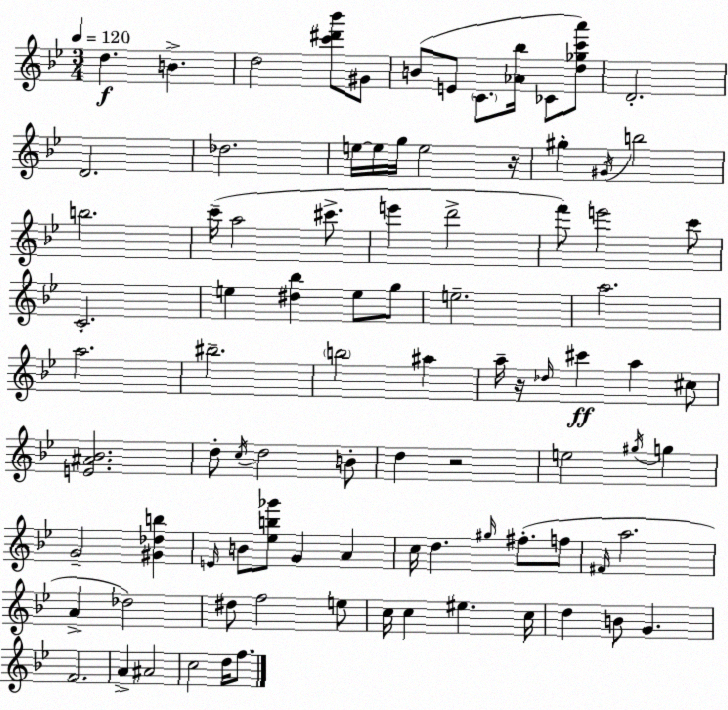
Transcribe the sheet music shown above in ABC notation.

X:1
T:
M:3/4
L:1/8
Q:1/4=120
K:Gm
!f!d3 !accent!=B3 | d4 [c'^d'b'] ^G | (=B =E C3/2 [_A_b]/2 _C [d_g=c'=a']) | .D6 |
D6 | _d6 | =e/2- =e/2 g/2 =e4 z/2 | .^g2 {/^G/2} =b4 |
=b6 | (!tenuto!c'/2 a4 !accent!^c'3/2 | =e'2 !accent!d'4 | f') =e'4 c' |
.C6 | =e2 [^db]2 =e g | !tenuto!=e6 | a6 |
a6 | !tenuto!^b6 | =b4 ^a2 | !tenuto!a/2 z/2 {_d/2} !ff!^c'2 a2 ^c |
[=E^AB]6 | .d {/c/2} d4 .=B | d2 z4 | =e4 {/^g/2} =g2 |
!tenuto!G4 [^G_d=b]2 | {=E/2} =B [_e=b_g'] =G2 A2 | c/2 d3 {^g/2} (.^f3/2 =f | {^F/2} a6 |
!accent!A2 _d4) | ^d f4 =e | c/2 c2 ^e3 c/2 | d2 =B G3 |
F6 | !accent!A2 ^A4 | c4 d/2 f3/2 |]